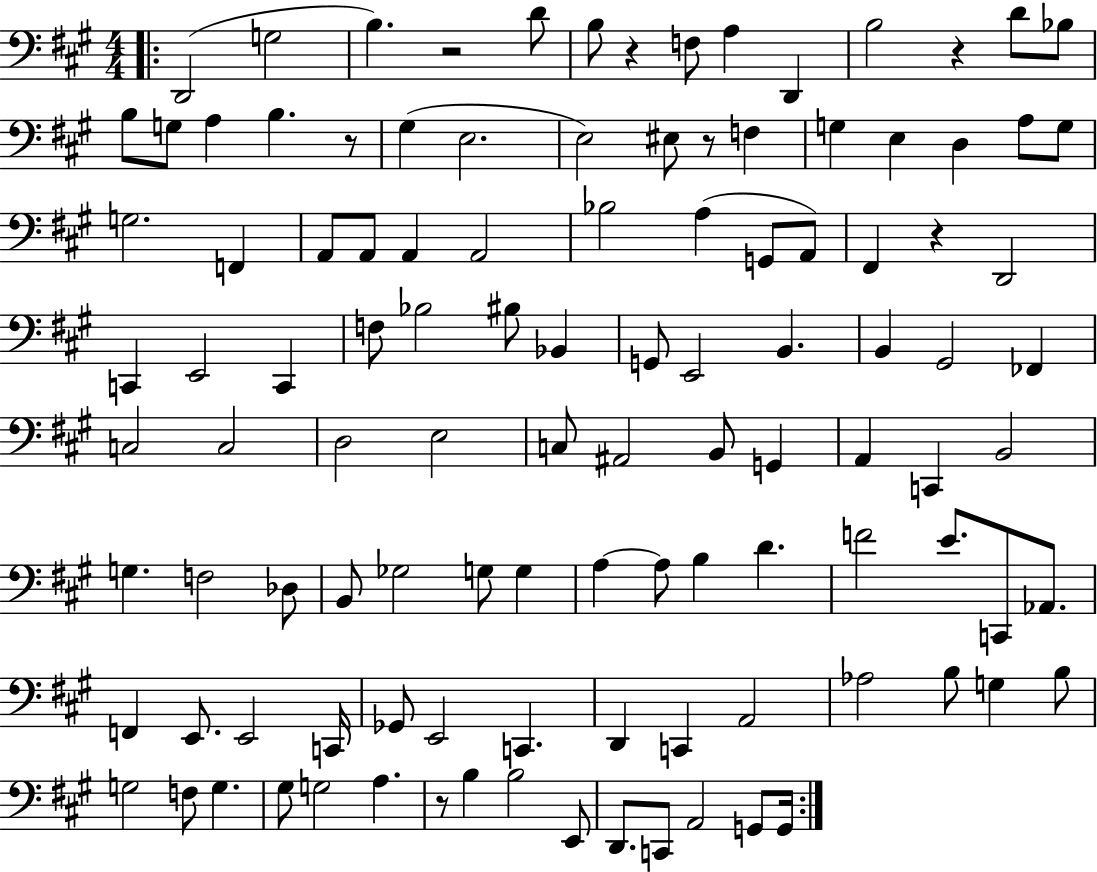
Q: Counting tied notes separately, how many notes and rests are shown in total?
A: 111